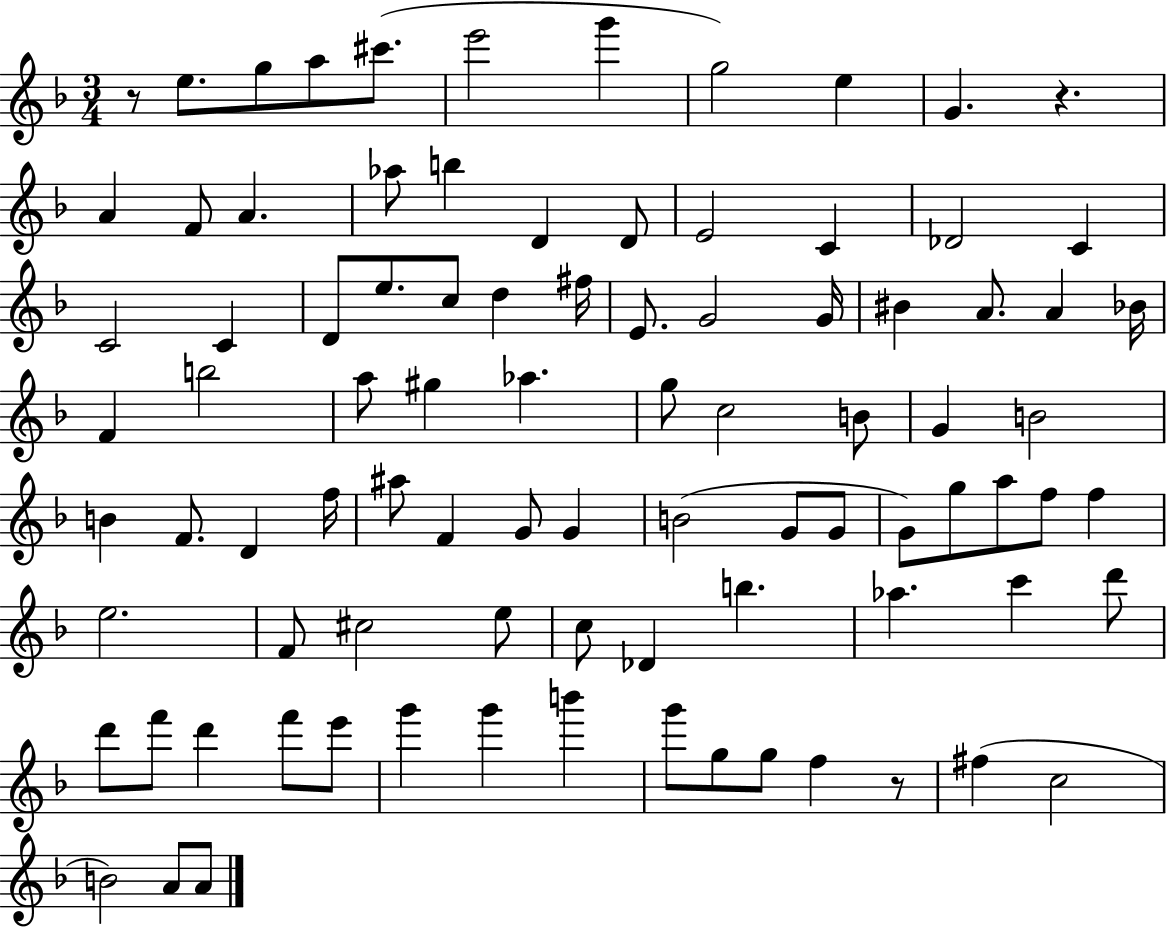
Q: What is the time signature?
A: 3/4